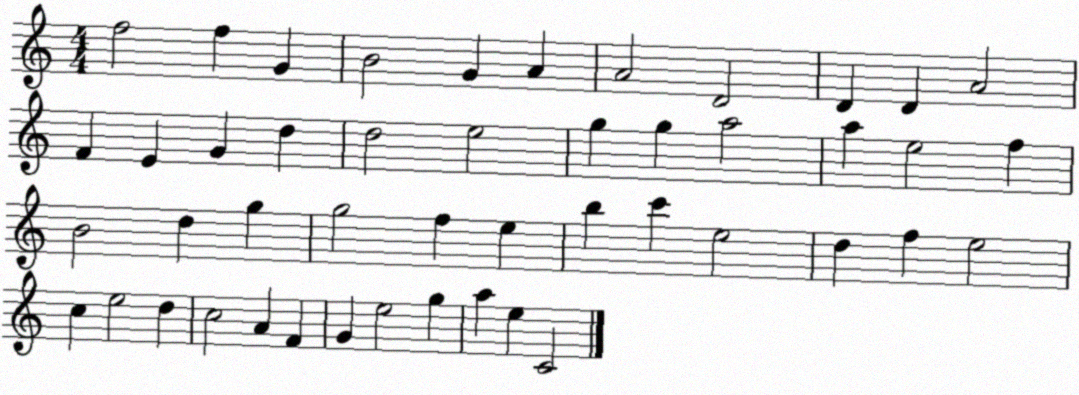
X:1
T:
M:4/4
L:1/8
K:C
f4 f2 G2 | B4 G2 A2 | A4 D4 | D2 D2 A4 |
F2 E2 G2 d2 | d4 e4 | g2 g2 a4 | a2 e4 f2 |
B4 d2 g2 | g4 f2 e2 | b2 c'2 e4 | d2 f2 e4 |
c2 e4 d2 | c4 A2 F2 | G2 e4 g2 | a2 e2 C4 |]